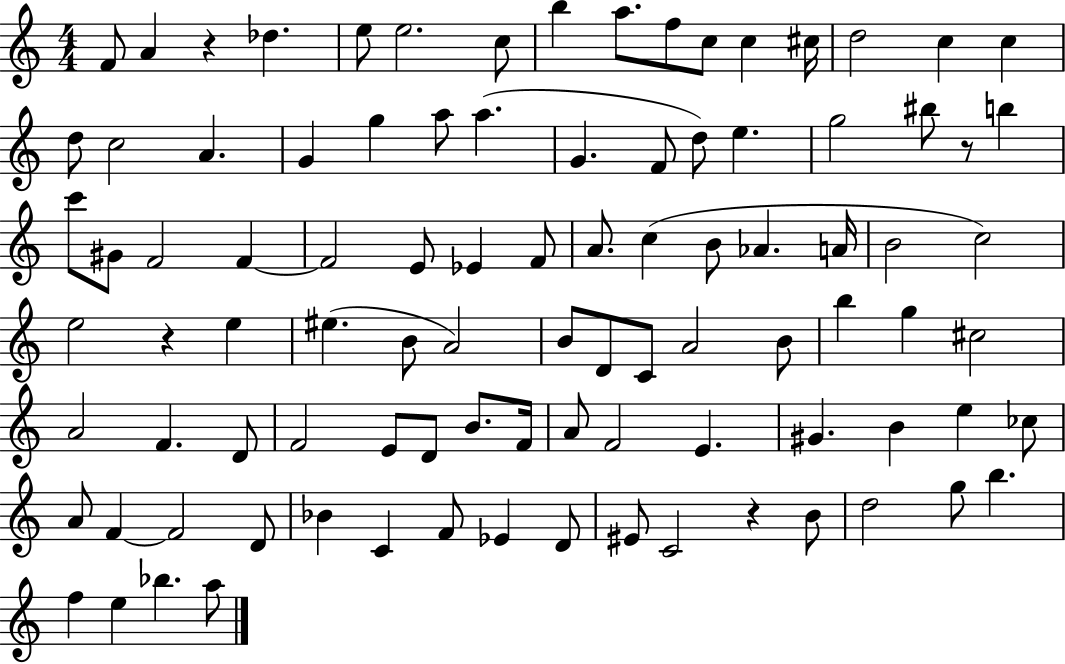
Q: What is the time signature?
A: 4/4